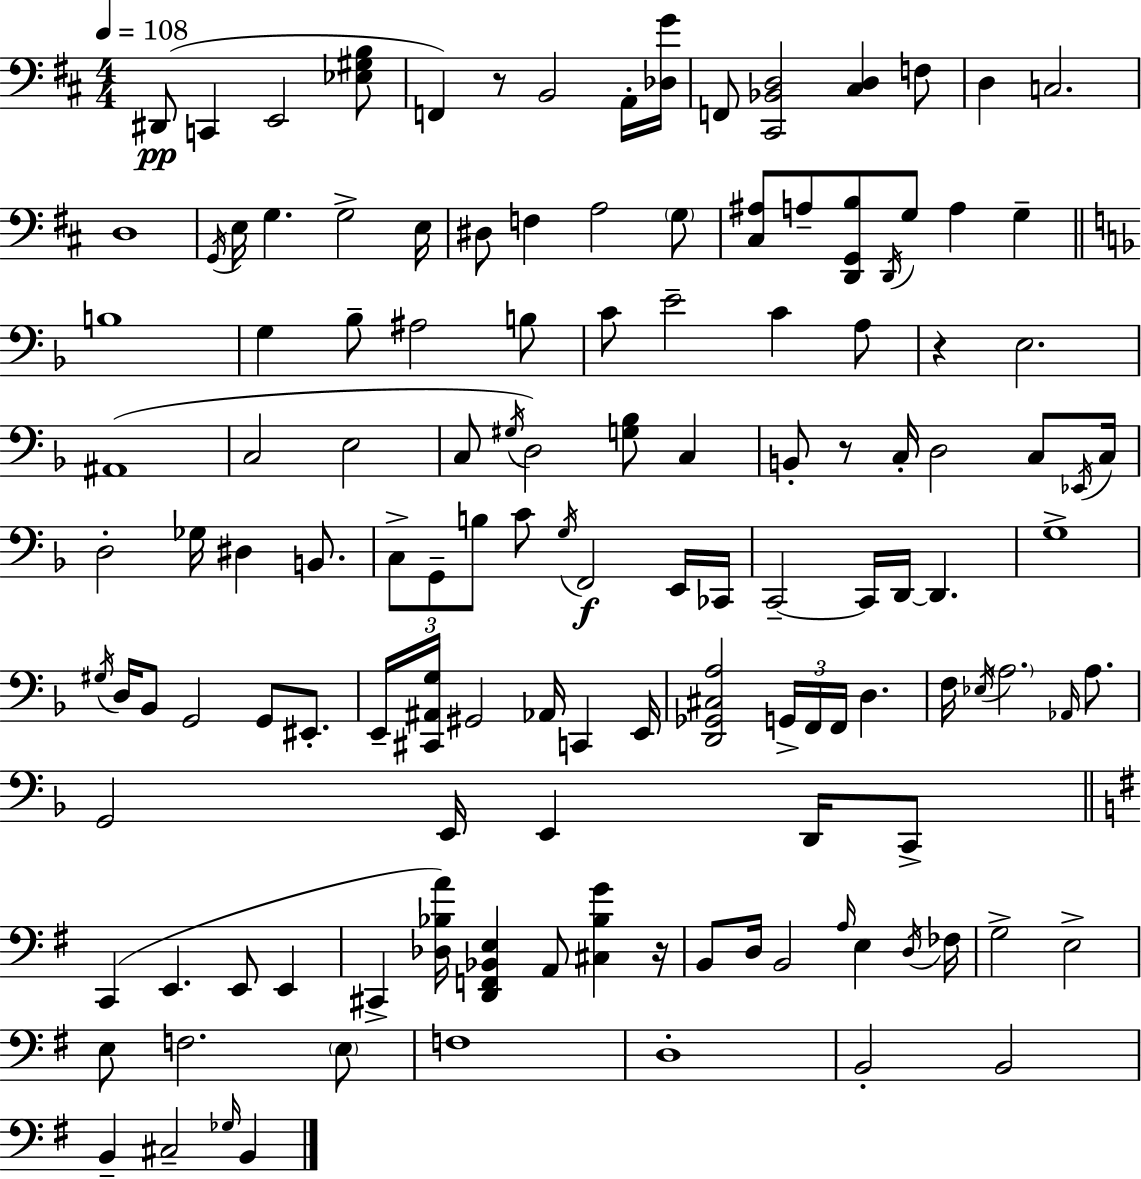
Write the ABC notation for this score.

X:1
T:
M:4/4
L:1/8
Q:1/4=108
K:D clef=bass
(!pp!^D,, =C,,2 E,,4 [_E,^G,B,] | =F,,2) z B,,4 .A,,/2 [_D,G]/2 | =F,, [C,,_B,,D,]4 [C,D,]2 =F, | D,2 =C,6 |
D,8 | {/G,,/2} E,/2 G,3 !accent!G,4 E,/2 | ^D, =F,2 A,4 G, | [C,^A,] !tenuto!=A, [D,,G,,B,] {/D,,/2} G, =A,2 !tenuto!G,2 ||
K:F clef=bass
=B,8 | G,2 !tenuto!B, ^A,4 =B, | C !tenuto!E4 C2 A, | z2 E,6 |
(^A,,8 | C,4 E,4 | C, {/^G,/2} D,4) [=G,B,] C,2 | .=B,, z .C,/2 D,4 C, {/_E,,/2} C,/2 |
.D,4 _G,/2 ^D,2 =B,,3/2 | (3!accent!C, !tenuto!G,, =B, C {/G,/2} !f!F,,4 E,,/2 _C,,/2 | !tenuto!C,,4- C,,/2 D,,/2- D,,3 | !accent!G,8 |
{/^G,/2} D,/2 B,, =G,,4 =G,, .^E,,3/2 | !tenuto!E,,/2 [^C,,^A,,G,]/2 ^G,,4 _A,,/2 =C,,2 E,,/2 | [D,,_G,,^C,A,]4 (3!accent!=G,,/2 F,,/2 F,,/2 D,3 | F,/2 {/_E,/2} A,6 {_A,,/2} =A,3/2 |
G,,4 E,,/2 E,,2 D,,/2 !accent!C,, ||
K:G clef=bass
(C,,2 E,,3 E,, E,,2 | !accent!^C,,2 [_D,_B,A]/2) [=D,,=F,,_B,,E,]2 A,, [^C,_B,G]2 z/2 | B,, D,/2 B,,4 {A,/2} E,2 {/D,/2} _F,/2 | !accent!G,4 !accent!E,4 |
E, =F,6 E, | =F,8 | .D,8 | .B,,4 B,,4 |
!tenuto!B,,2 !tenuto!^C,4 {_G,/2} B,,2 |]